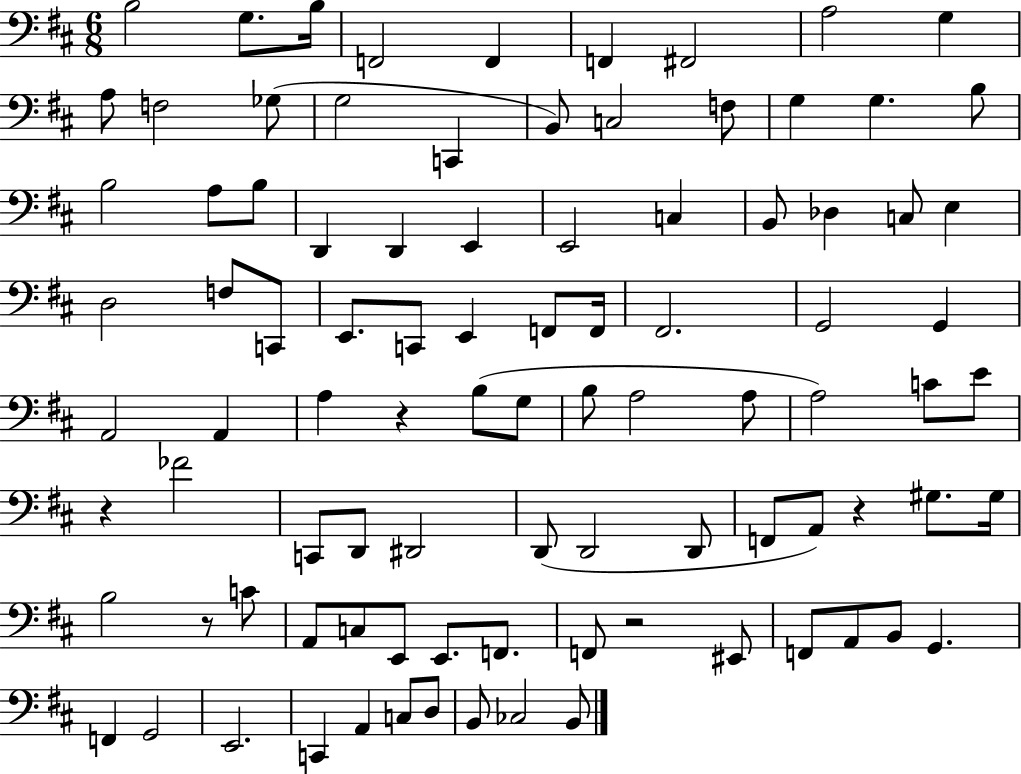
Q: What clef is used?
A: bass